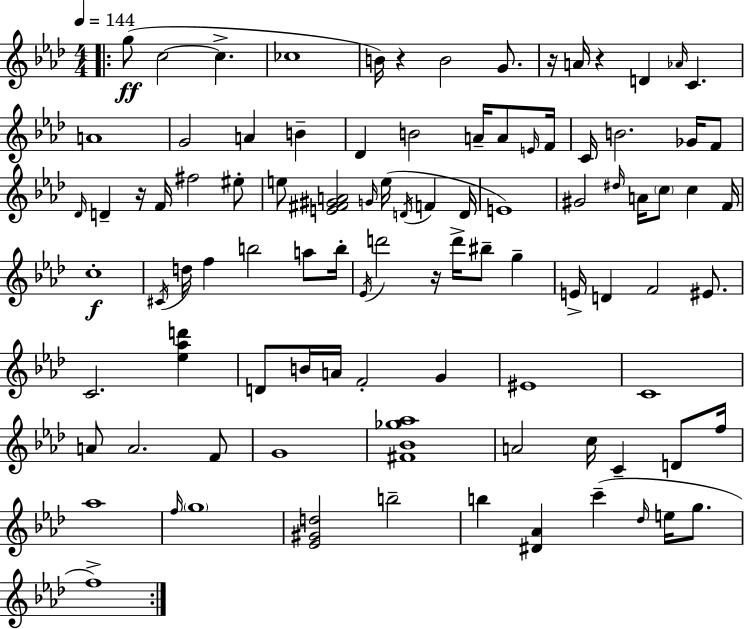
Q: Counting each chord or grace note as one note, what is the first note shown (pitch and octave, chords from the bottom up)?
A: G5